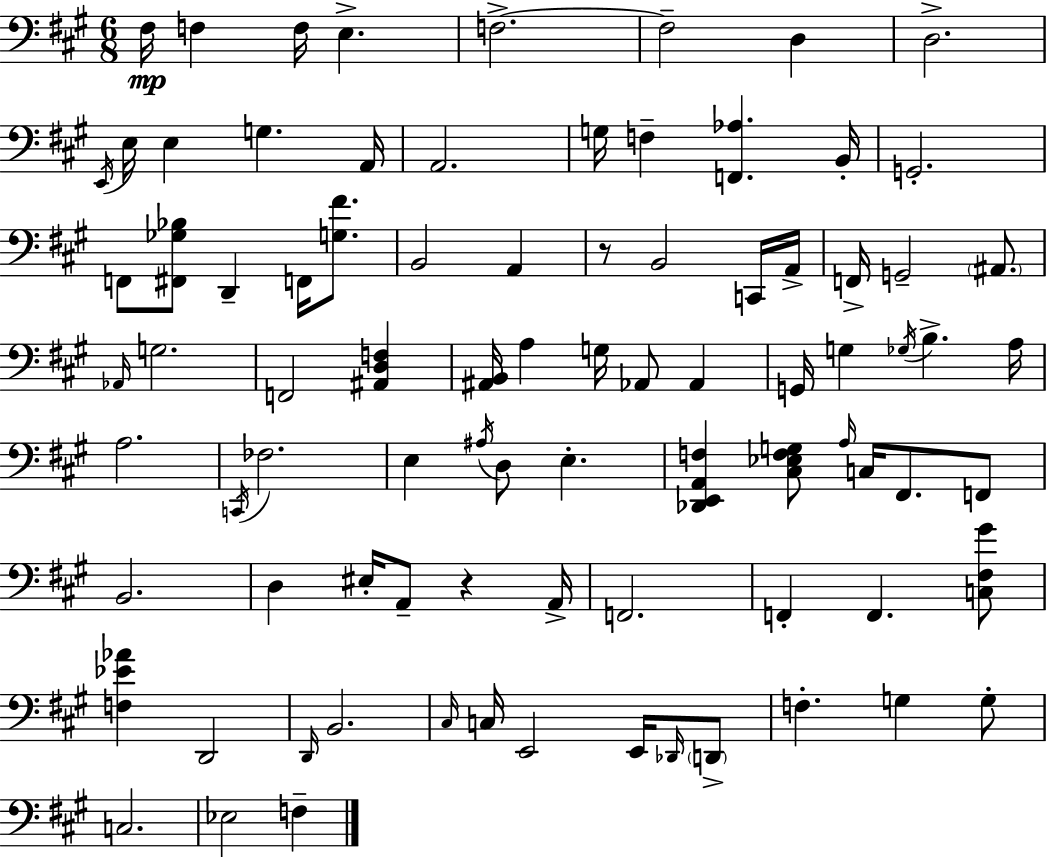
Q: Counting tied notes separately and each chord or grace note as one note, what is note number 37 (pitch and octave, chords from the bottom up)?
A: [A#2,B2]